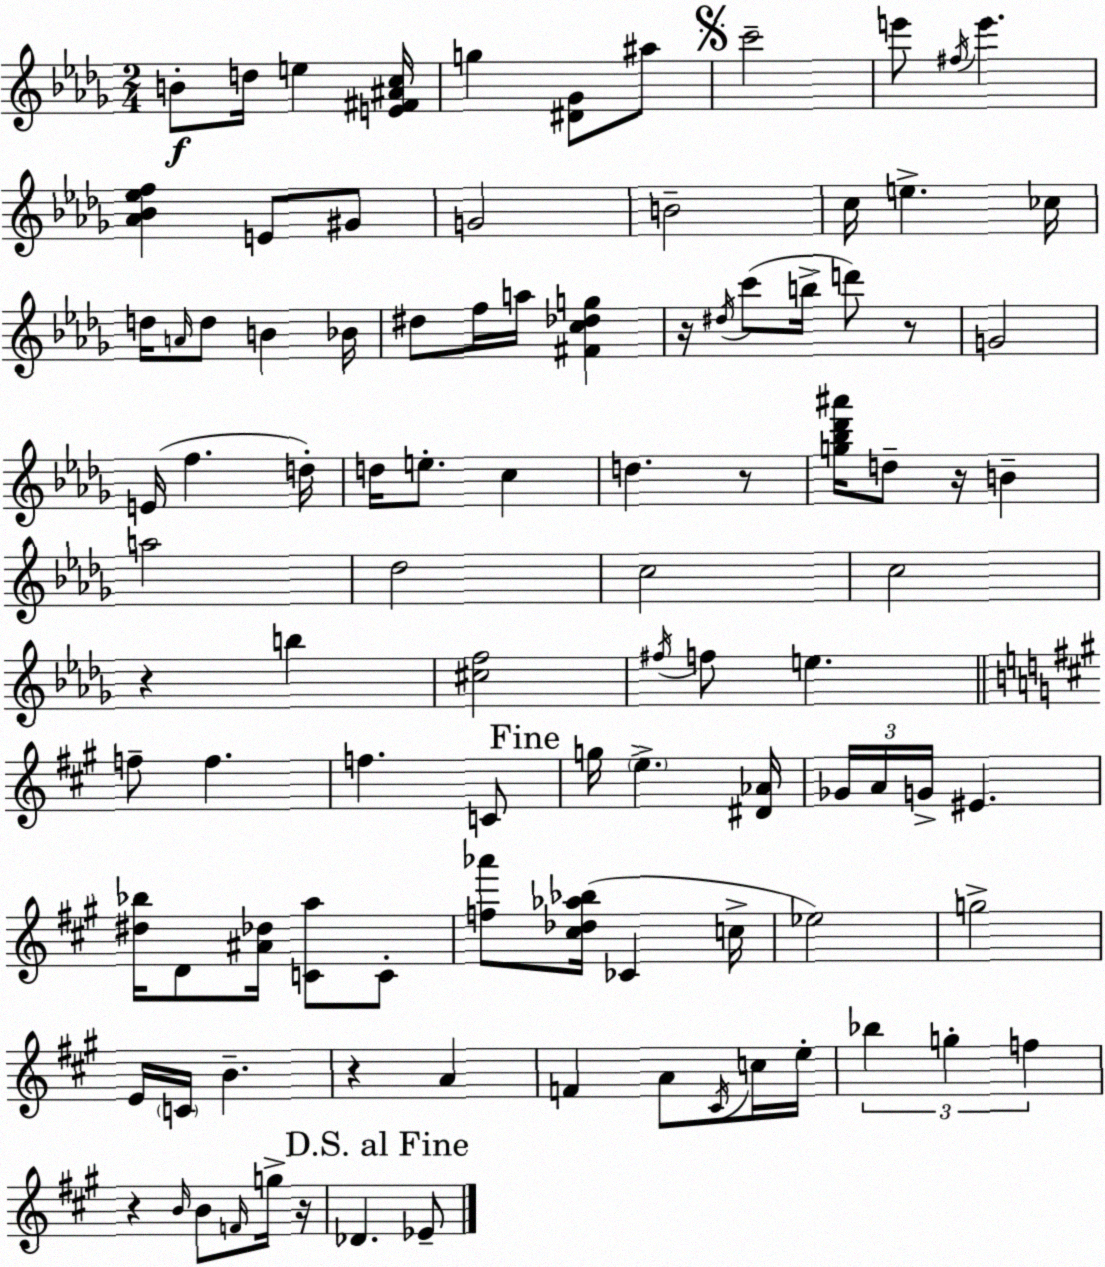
X:1
T:
M:2/4
L:1/8
K:Bbm
!f!.=B =d/2 =e2 [=E^F^Ac]/2 | =g2 [^D_G] ^a !segno!| !tenuto!c'4 | =e' {/^f/2} =e'3 |
[ABef]2 =E ^G | =G4 | !tenuto!=B4 | c/2 !accent!=e3 _c/2 |
=d/2 {=A/2} =d =B2 _B/2 | ^d f/2 =a/2 [^Fc_d=g]2 | z/2 {/^d/2} (c' !accent!=b/2 =d') z | =G4 |
(=E/2 f3 .=d/2) | =d/2 .=e3/2 c2 | =d3 z | [=gbd'^a']/2 !tenuto!=d z/2 !tenuto!=B2 |
=a4 | d4 | c4 | c4 |
z2 =b2 | [^cf]4 | {/^f/2} =f =e3 ||
K:A
!tenuto!=f =f3 | =f3 =C "^Fine"| =g/2 !accent!e3 [^D_A]/2 | (3_G/2 A/2 !accent!=G/2 ^E3 |
[^d_b]/2 =D [^A_d]/2 [=C=a] .=C | [=f_a'] ([c_d_a_b]/2 _C2 !accent!=c/2 | _e4) | !accent!=g4 |
E/2 =C/2 !tenuto!B3 | z2 A2 | =F2 A {/C/2} =c/2 .e/2 | (3_b2 .=g2 =f2 |
z2 {B/2} B {=F/2} !accent!=g/2 z/2 | _D3 !tenuto!_E "^D.S. al Fine"|]